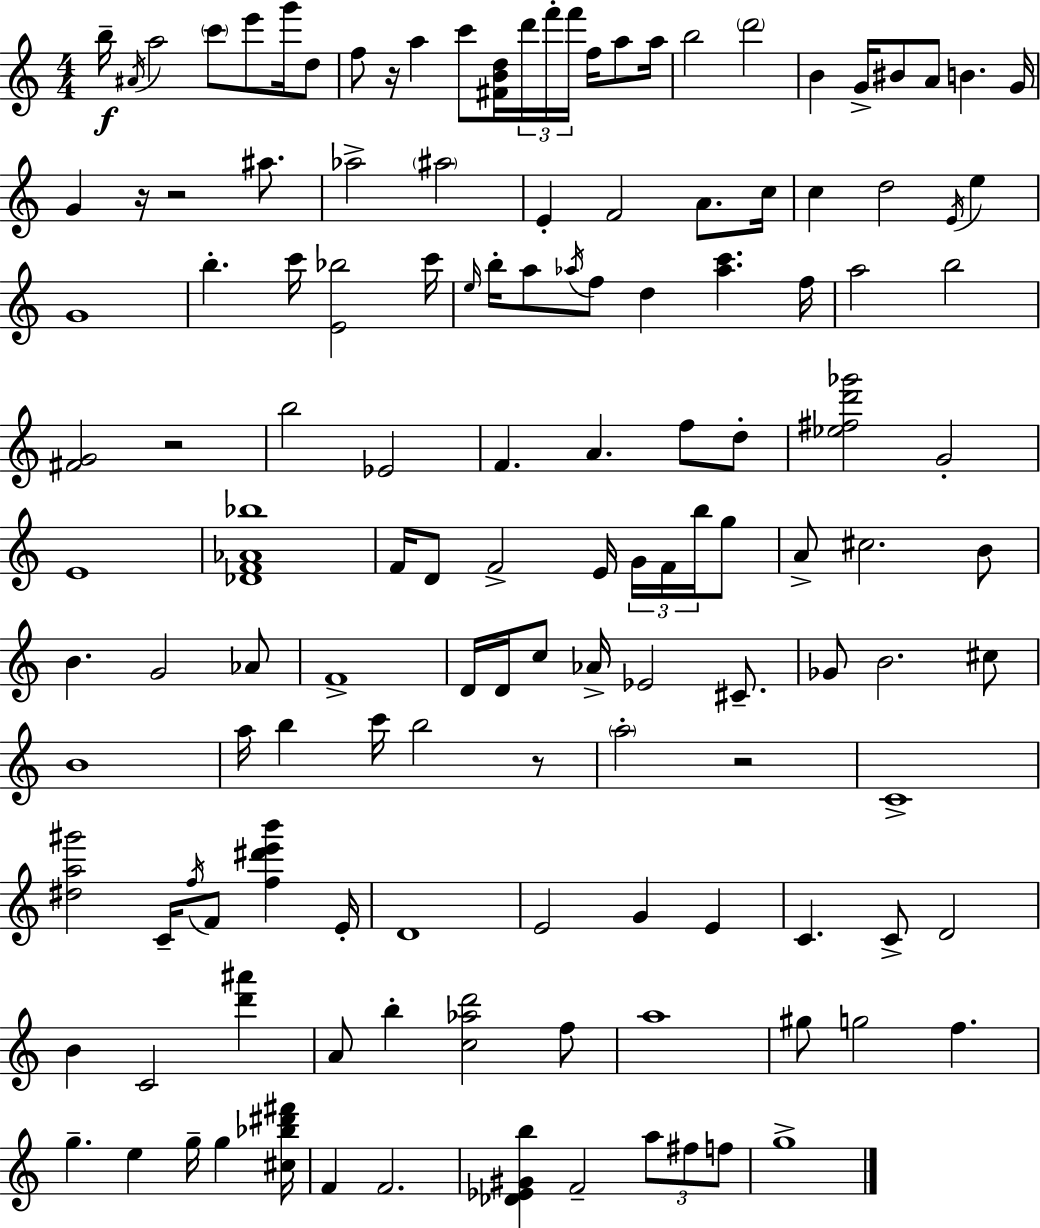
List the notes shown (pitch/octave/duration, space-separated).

B5/s {A#4/s} A5/h C6/e E6/e G6/s D5/e F5/e R/s A5/q C6/e [F#4,B4,D5]/s 3(D6/s F6/s F6/s) F5/s A5/e A5/s B5/h D6/h B4/q G4/s B#4/e A4/e B4/q. G4/s G4/q R/s R/h A#5/e. Ab5/h A#5/h E4/q F4/h A4/e. C5/s C5/q D5/h {E4/s} E5/q G4/w B5/q. C6/s [E4,Bb5]/h C6/s {E5/s} B5/s A5/e {Ab5/s} F5/e D5/q [Ab5,C6]/q. F5/s A5/h B5/h [F#4,G4]/h R/h B5/h Eb4/h F4/q. A4/q. F5/e D5/e [Eb5,F#5,D6,Gb6]/h G4/h E4/w [Db4,F4,Ab4,Bb5]/w F4/s D4/e F4/h E4/s 3(G4/s F4/s B5/s) G5/e A4/e C#5/h. B4/e B4/q. G4/h Ab4/e F4/w D4/s D4/s C5/e Ab4/s Eb4/h C#4/e. Gb4/e B4/h. C#5/e B4/w A5/s B5/q C6/s B5/h R/e A5/h R/h C4/w [D#5,A5,G#6]/h C4/s {F5/s} F4/e [F5,D#6,E6,B6]/q E4/s D4/w E4/h G4/q E4/q C4/q. C4/e D4/h B4/q C4/h [D6,A#6]/q A4/e B5/q [C5,Ab5,D6]/h F5/e A5/w G#5/e G5/h F5/q. G5/q. E5/q G5/s G5/q [C#5,Bb5,D#6,F#6]/s F4/q F4/h. [Db4,Eb4,G#4,B5]/q F4/h 3(A5/e F#5/e F5/e) G5/w